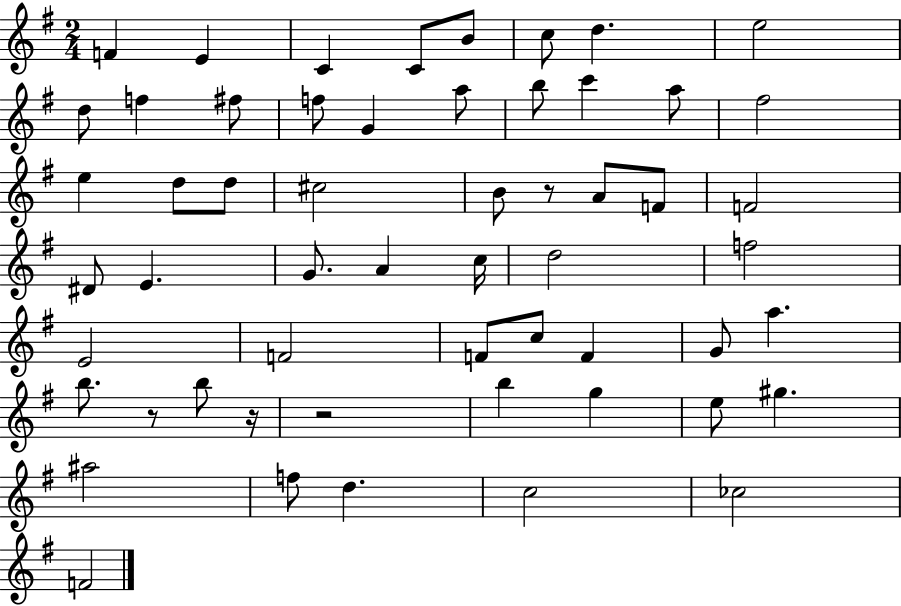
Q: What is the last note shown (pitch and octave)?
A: F4